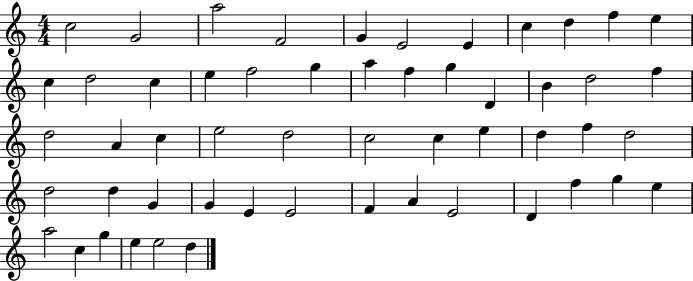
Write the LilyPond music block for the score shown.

{
  \clef treble
  \numericTimeSignature
  \time 4/4
  \key c \major
  c''2 g'2 | a''2 f'2 | g'4 e'2 e'4 | c''4 d''4 f''4 e''4 | \break c''4 d''2 c''4 | e''4 f''2 g''4 | a''4 f''4 g''4 d'4 | b'4 d''2 f''4 | \break d''2 a'4 c''4 | e''2 d''2 | c''2 c''4 e''4 | d''4 f''4 d''2 | \break d''2 d''4 g'4 | g'4 e'4 e'2 | f'4 a'4 e'2 | d'4 f''4 g''4 e''4 | \break a''2 c''4 g''4 | e''4 e''2 d''4 | \bar "|."
}